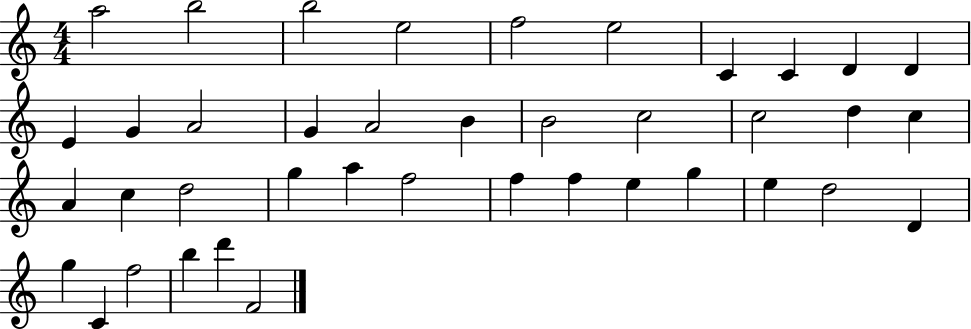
X:1
T:
M:4/4
L:1/8
K:C
a4 b4 | b4 e4 | f4 e4 | C2 C2 D2 D2 |
E2 G2 A4 | G2 A4 B2 | B4 c4 | c4 d2 c2 |
A2 c2 d4 | g2 a2 f4 | f2 f2 e2 g2 | e2 d4 D2 |
g2 C2 f4 | b2 d'2 F4 |]